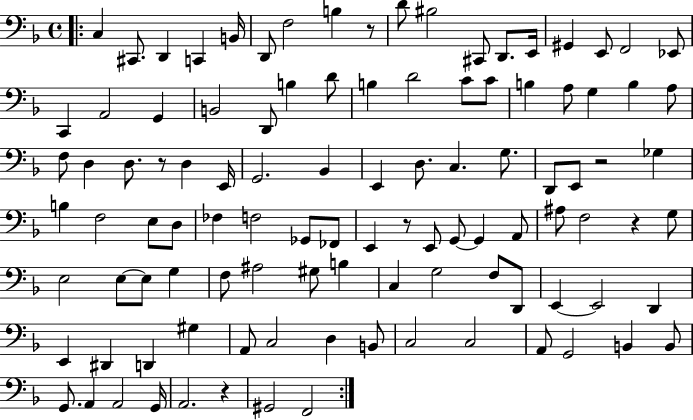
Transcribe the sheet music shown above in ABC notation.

X:1
T:
M:C
L:1/8
K:F clef=bass
|: C,2 ^C,,3/2 D,,2 =C,,2 =B,,/2 | D,, F,4 =B,2 z | D ^B,4 ^C,, D,,3/2 E,,/2 | ^G,,2 E,, F,,4 _E,, |
C,,2 A,,4 G,,2 | =B,,4 D,, =B,2 D | =B,2 D4 C C | =B,2 A, G,2 =B,2 A, |
F, D,2 D,3/2 z D,2 E,,/2 | G,,6 B,,2 | E,,2 D,3/2 C,3 G,3/2 | D,, E,, z4 _G,2 |
=B,2 F,4 E, D, | _F,2 =F,4 _G,, _F,, | E,,2 z E,, G,,- G,,2 A,, | ^A, F,4 z2 G, |
E,4 E,- E, G,2 | F, ^A,4 ^G, =B,2 | C,2 G,4 F, D,, | E,,2- E,,4 D,,2 |
E,,2 ^D,,2 =D,,2 ^G,2 | A,, C,4 D,2 =B,, | C,4 C,4 | A,, G,,4 =B,,2 =B,, |
G,,3/2 A,,2 A,,4 G,,/2 | A,,6 z2 | ^G,,4 F,,4 :|